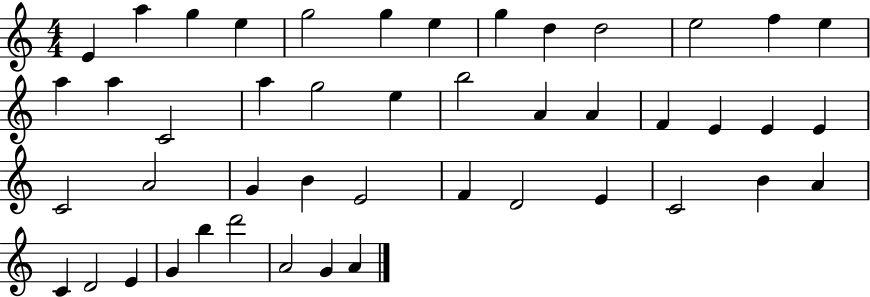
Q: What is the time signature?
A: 4/4